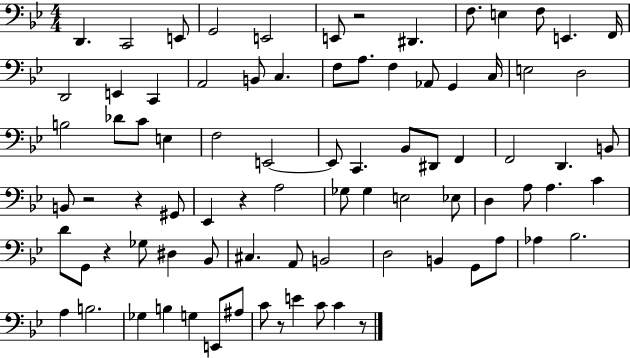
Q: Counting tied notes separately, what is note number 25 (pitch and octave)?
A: E3